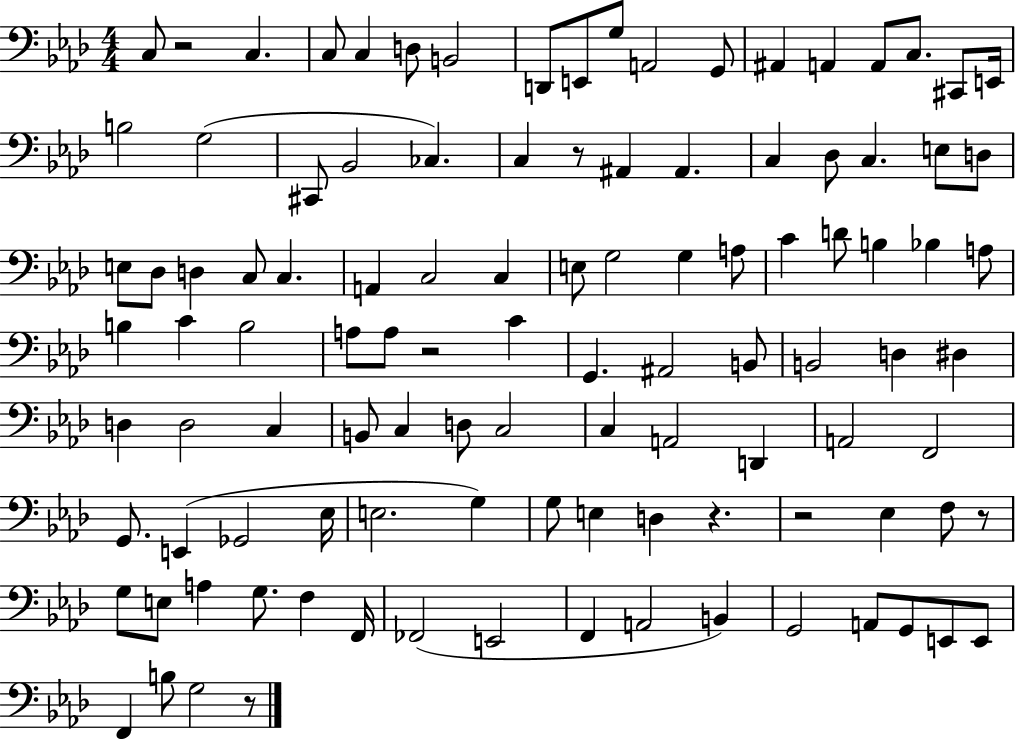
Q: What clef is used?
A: bass